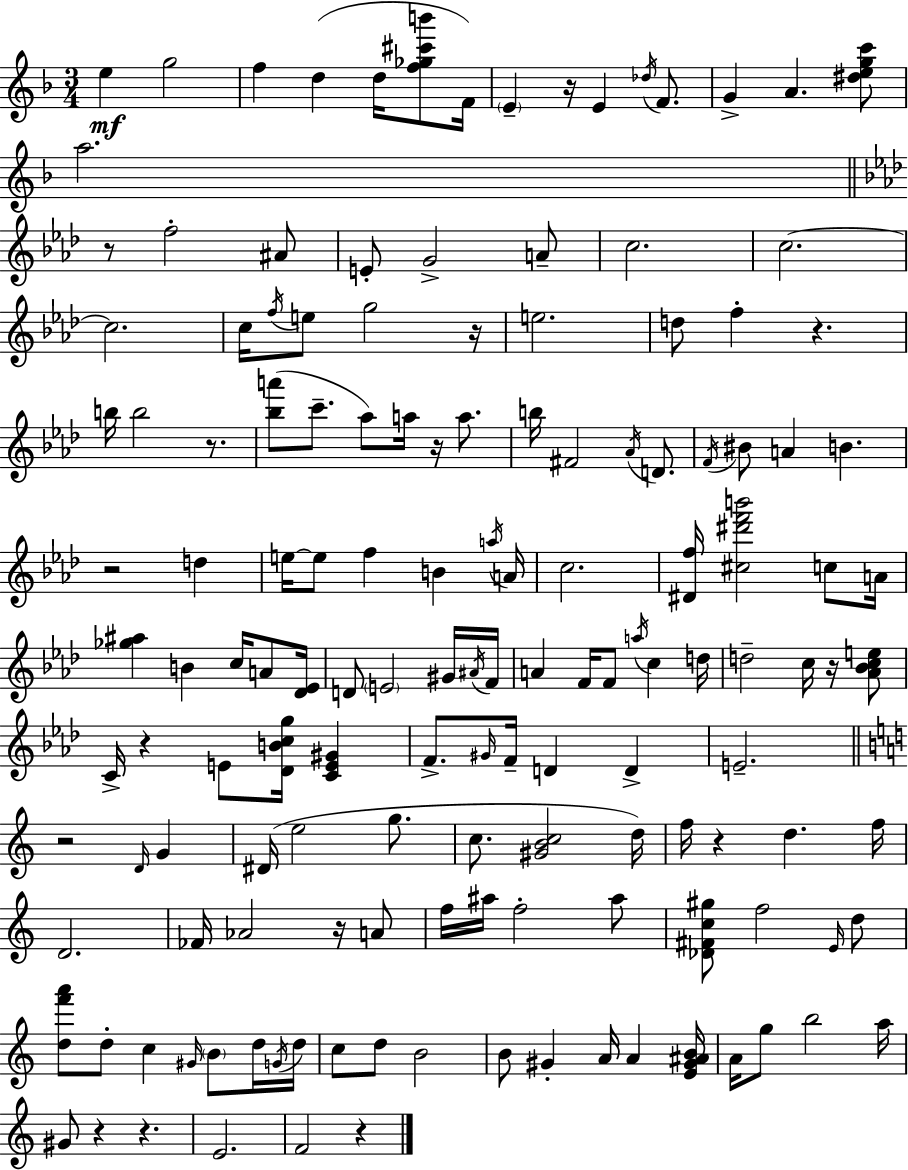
X:1
T:
M:3/4
L:1/8
K:Dm
!mf!e2 g4 | f2 (d2 d/2 [f_g^c'=b'] F/2) | !tenuto!E2 z/2 E2 {/_d/2} F3/2 | !accent!G2 A3 [^degc'] |
a6 ||
K:Fm
z .f4 ^A | .=E !accent!G4 !tenuto!=A | c6 | c6- |
c6 | c/2 {/f/2} =e g4 z/2 | =e6 | =d .f2 z3 |
=b/2 =b4 z3/2 | ([b=a'] !tenuto!c'3/2 _a) =a/2 z/2 =a3/2 | =b/2 ^F4 {/A/2} =D3/2 | {/F/2} ^B =A2 =B3 |
z4 =d2 | =e/2- =e f2 =B2 {/=a/2} =A/2 | c6 | [^Df]/2 [^c^d'f'=b']4 =c =A/2 |
[_g^a]2 =B2 c/2 =A [DE]/2 | =D =E4 ^G/2 {/^A/2} F/2 | =A2 F/2 F {/=a/2} c2 =d/2 | !tenuto!=d4 c/2 z/2 [ABc=e] |
!accent!C/2 z2 =E [D=Bcg]/2 [C=E^G]2 | !accent!F3/2 {^G/2} !tenuto!F/2 =D2 !accent!=D2 | !tenuto!=E6 ||
K:C
z4 {D/2} G2 | (^D/2 e4 g3/2 | c3/2 [^GBc]4 d/2) | f/2 z2 d3 f/2 |
D6 | _F/2 _A4 z/2 =A | f/2 ^a/2 .f4 ^a | [_D^Fc^g] =f4 {E/2} =d |
[df'a'] .d c2 {^G/2} B d/2 {/=G/2} d/2 | c d B4 | B .^G2 A/2 A2 [E^G^AB]/2 | A/2 g b4 a/2 |
^G z2 z3 | E6 | F4 z2 |]